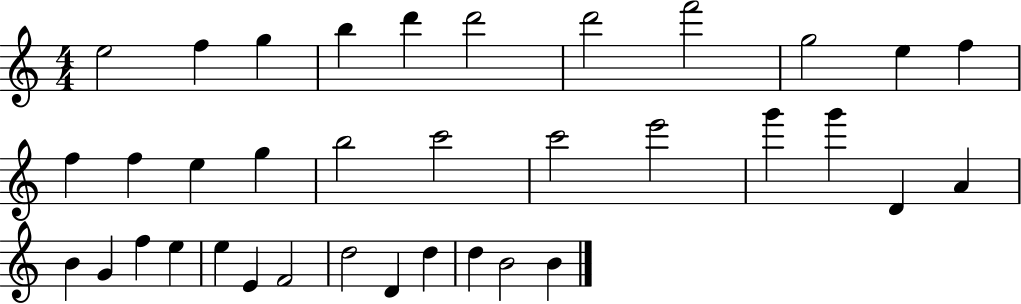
X:1
T:
M:4/4
L:1/8
K:C
e4 f2 g2 | b2 d'2 d'4 | d'4 f'4 | g4 e2 f2 |
f2 f2 e2 g2 | b4 c'4 | c'4 e'4 | g'2 g'2 D2 A2 |
B2 G2 f2 e2 | e2 E2 F4 | d4 D2 d2 | d2 B4 B2 |]